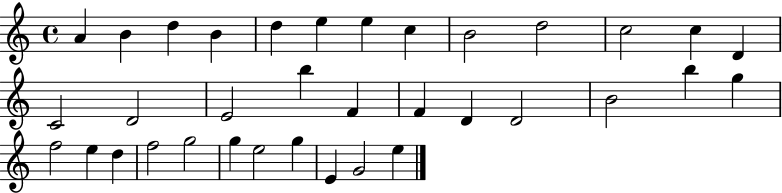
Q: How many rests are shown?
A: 0